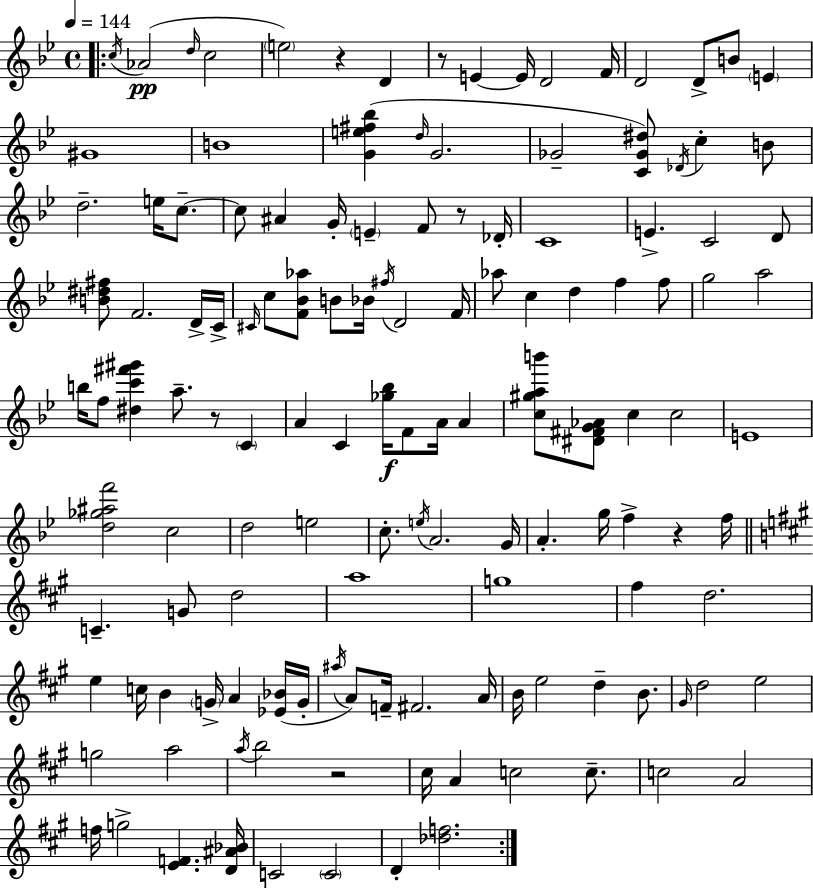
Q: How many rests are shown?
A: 6